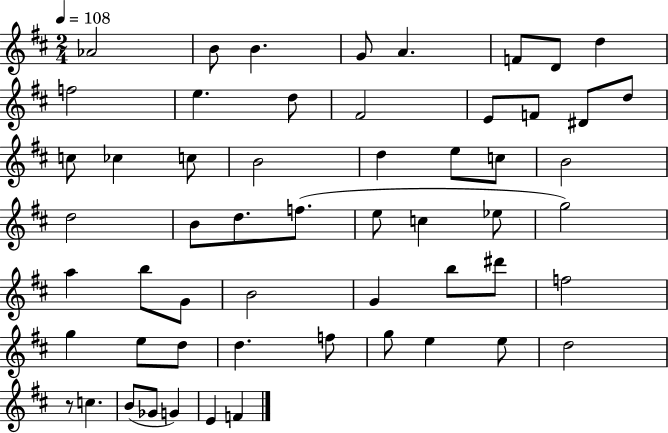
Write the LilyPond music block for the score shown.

{
  \clef treble
  \numericTimeSignature
  \time 2/4
  \key d \major
  \tempo 4 = 108
  aes'2 | b'8 b'4. | g'8 a'4. | f'8 d'8 d''4 | \break f''2 | e''4. d''8 | fis'2 | e'8 f'8 dis'8 d''8 | \break c''8 ces''4 c''8 | b'2 | d''4 e''8 c''8 | b'2 | \break d''2 | b'8 d''8. f''8.( | e''8 c''4 ees''8 | g''2) | \break a''4 b''8 g'8 | b'2 | g'4 b''8 dis'''8 | f''2 | \break g''4 e''8 d''8 | d''4. f''8 | g''8 e''4 e''8 | d''2 | \break r8 c''4. | b'8( ges'8 g'4) | e'4 f'4 | \bar "|."
}